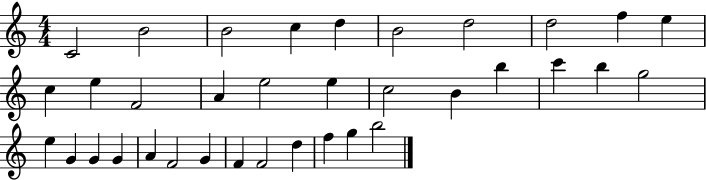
X:1
T:
M:4/4
L:1/8
K:C
C4 B4 | B4 c2 d2 | B4 d4 | d4 f2 e2 |
c2 e2 F4 | A2 e4 e2 | c4 B2 b2 | c'2 b2 g4 |
e2 G2 G2 G2 | A2 F4 G2 | F2 F4 d2 | f2 g2 b4 |]